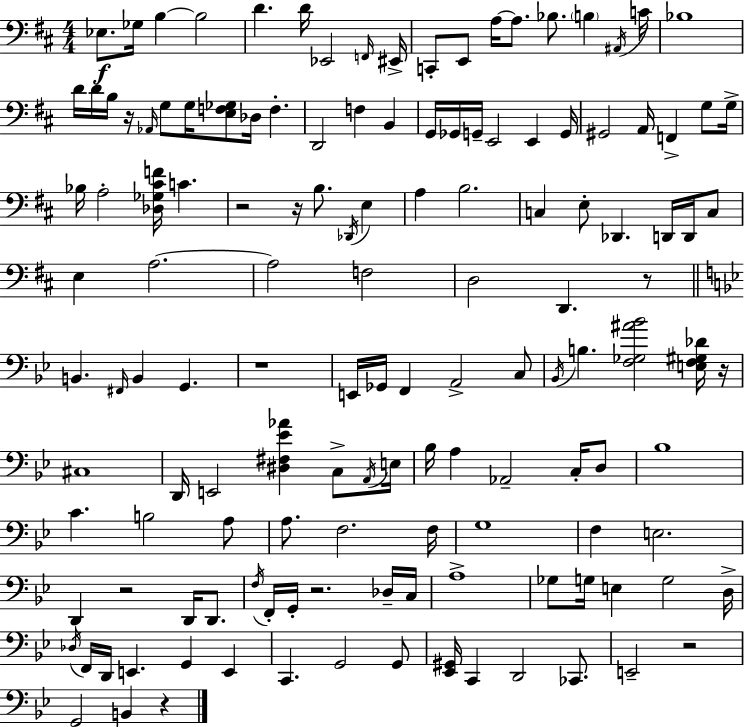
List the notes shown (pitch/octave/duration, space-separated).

Eb3/e. Gb3/s B3/q B3/h D4/q. D4/s Eb2/h {F2/s} E#2/s C2/e E2/e A3/s A3/e. Bb3/e. B3/q {A#2/s} C4/s Bb3/w D4/s D4/s B3/s R/s {Ab2/s} G3/e G3/s [E3,F3,Gb3]/e Db3/s F3/q. D2/h F3/q B2/q G2/s Gb2/s G2/s E2/h E2/q G2/s G#2/h A2/s F2/q G3/e G3/s Bb3/s A3/h [Db3,Gb3,C#4,F4]/s C4/q. R/h R/s B3/e. {Db2/s} E3/q A3/q B3/h. C3/q E3/e Db2/q. D2/s D2/s C3/e E3/q A3/h. A3/h F3/h D3/h D2/q. R/e B2/q. {F#2/s} B2/q G2/q. R/w E2/s Gb2/s F2/q A2/h C3/e {Bb2/s} B3/q. [F3,Gb3,A#4,Bb4]/h [E3,F3,G#3,Db4]/s R/s C#3/w D2/s E2/h [D#3,F#3,Eb4,Ab4]/q C3/e {A2/s} E3/s Bb3/s A3/q Ab2/h C3/s D3/e Bb3/w C4/q. B3/h A3/e A3/e. F3/h. F3/s G3/w F3/q E3/h. D2/q R/h D2/s D2/e. {F3/s} F2/s G2/s R/h. Db3/s C3/s A3/w Gb3/e G3/s E3/q G3/h D3/s {Db3/s} F2/s D2/s E2/q. G2/q E2/q C2/q. G2/h G2/e [Eb2,G#2]/s C2/q D2/h Cb2/e. E2/h R/h G2/h B2/q R/q